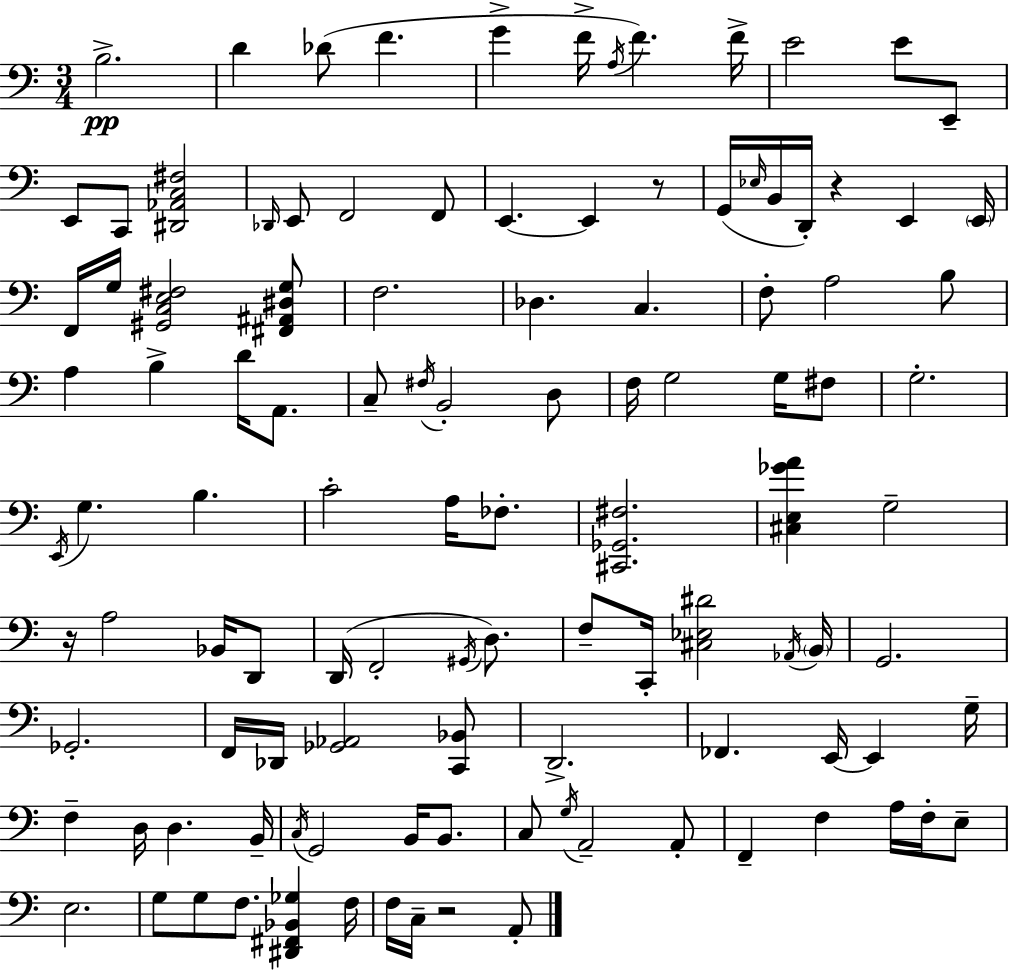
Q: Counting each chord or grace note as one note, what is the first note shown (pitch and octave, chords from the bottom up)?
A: B3